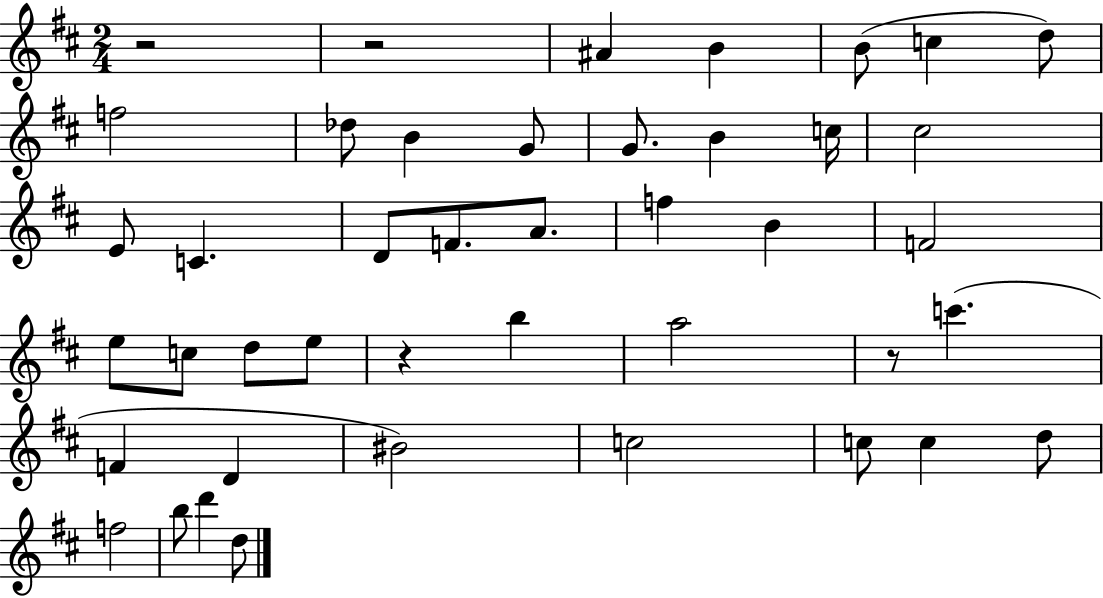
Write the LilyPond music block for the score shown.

{
  \clef treble
  \numericTimeSignature
  \time 2/4
  \key d \major
  r2 | r2 | ais'4 b'4 | b'8( c''4 d''8) | \break f''2 | des''8 b'4 g'8 | g'8. b'4 c''16 | cis''2 | \break e'8 c'4. | d'8 f'8. a'8. | f''4 b'4 | f'2 | \break e''8 c''8 d''8 e''8 | r4 b''4 | a''2 | r8 c'''4.( | \break f'4 d'4 | bis'2) | c''2 | c''8 c''4 d''8 | \break f''2 | b''8 d'''4 d''8 | \bar "|."
}